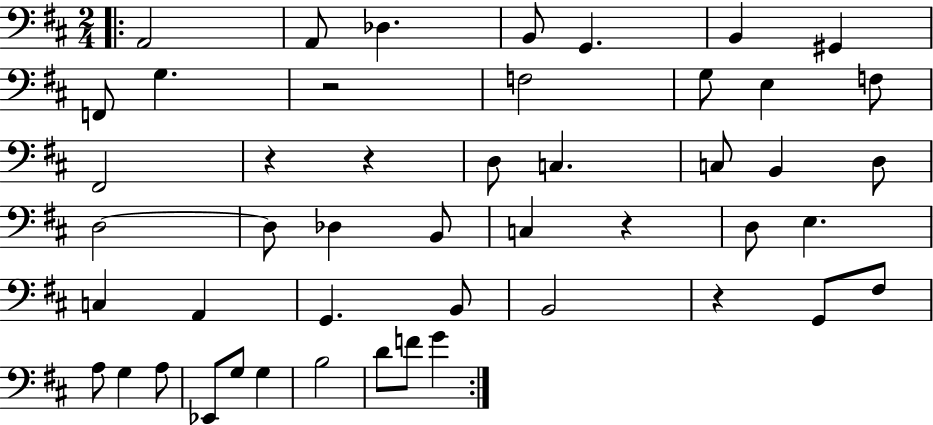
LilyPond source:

{
  \clef bass
  \numericTimeSignature
  \time 2/4
  \key d \major
  \repeat volta 2 { \bar ".|:" a,2 | a,8 des4. | b,8 g,4. | b,4 gis,4 | \break f,8 g4. | r2 | f2 | g8 e4 f8 | \break fis,2 | r4 r4 | d8 c4. | c8 b,4 d8 | \break d2~ | d8 des4 b,8 | c4 r4 | d8 e4. | \break c4 a,4 | g,4. b,8 | b,2 | r4 g,8 fis8 | \break a8 g4 a8 | ees,8 g8 g4 | b2 | d'8 f'8 g'4 | \break }
}